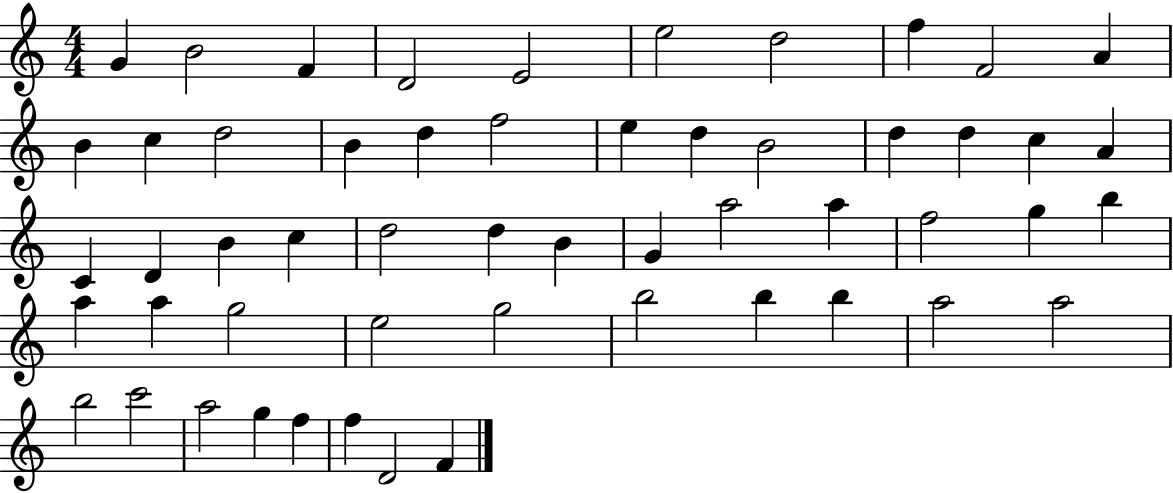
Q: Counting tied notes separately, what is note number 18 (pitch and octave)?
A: D5